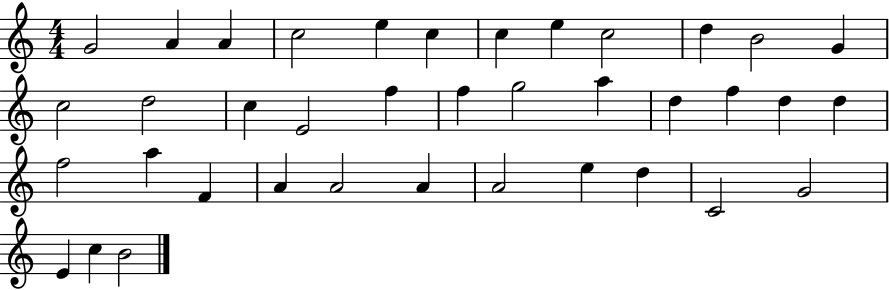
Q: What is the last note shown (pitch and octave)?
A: B4